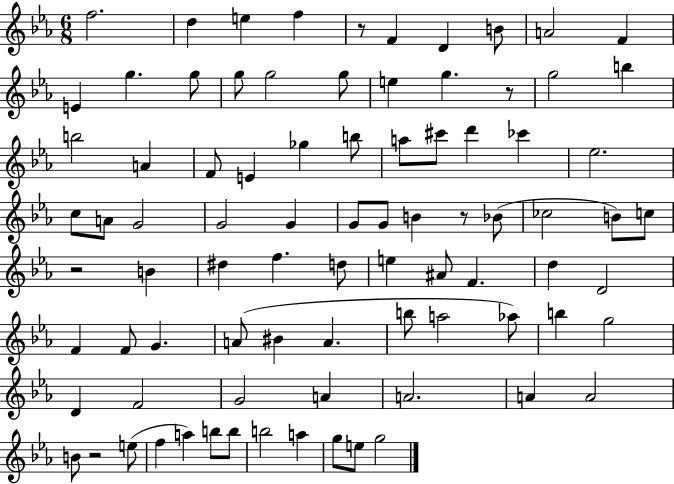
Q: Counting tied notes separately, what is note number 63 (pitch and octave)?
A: D4